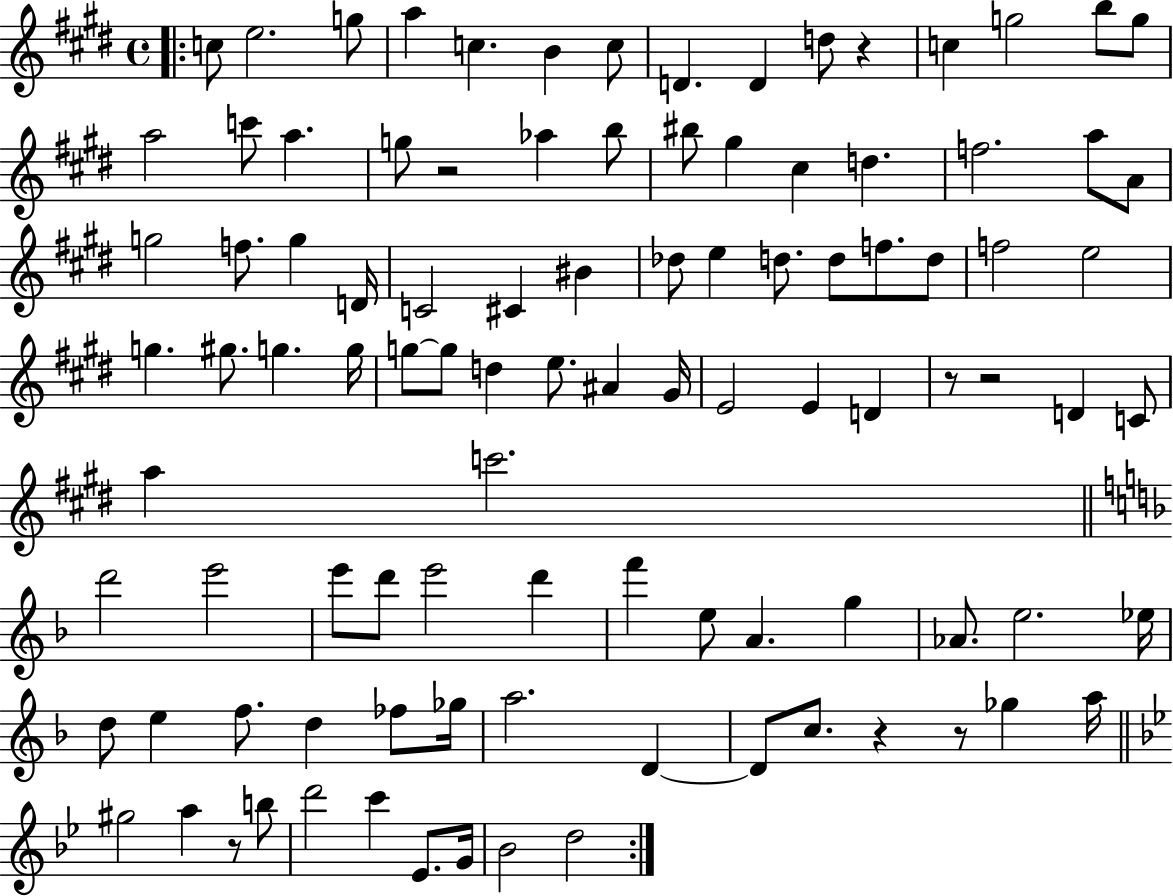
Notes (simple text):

C5/e E5/h. G5/e A5/q C5/q. B4/q C5/e D4/q. D4/q D5/e R/q C5/q G5/h B5/e G5/e A5/h C6/e A5/q. G5/e R/h Ab5/q B5/e B#5/e G#5/q C#5/q D5/q. F5/h. A5/e A4/e G5/h F5/e. G5/q D4/s C4/h C#4/q B#4/q Db5/e E5/q D5/e. D5/e F5/e. D5/e F5/h E5/h G5/q. G#5/e. G5/q. G5/s G5/e G5/e D5/q E5/e. A#4/q G#4/s E4/h E4/q D4/q R/e R/h D4/q C4/e A5/q C6/h. D6/h E6/h E6/e D6/e E6/h D6/q F6/q E5/e A4/q. G5/q Ab4/e. E5/h. Eb5/s D5/e E5/q F5/e. D5/q Fb5/e Gb5/s A5/h. D4/q D4/e C5/e. R/q R/e Gb5/q A5/s G#5/h A5/q R/e B5/e D6/h C6/q Eb4/e. G4/s Bb4/h D5/h